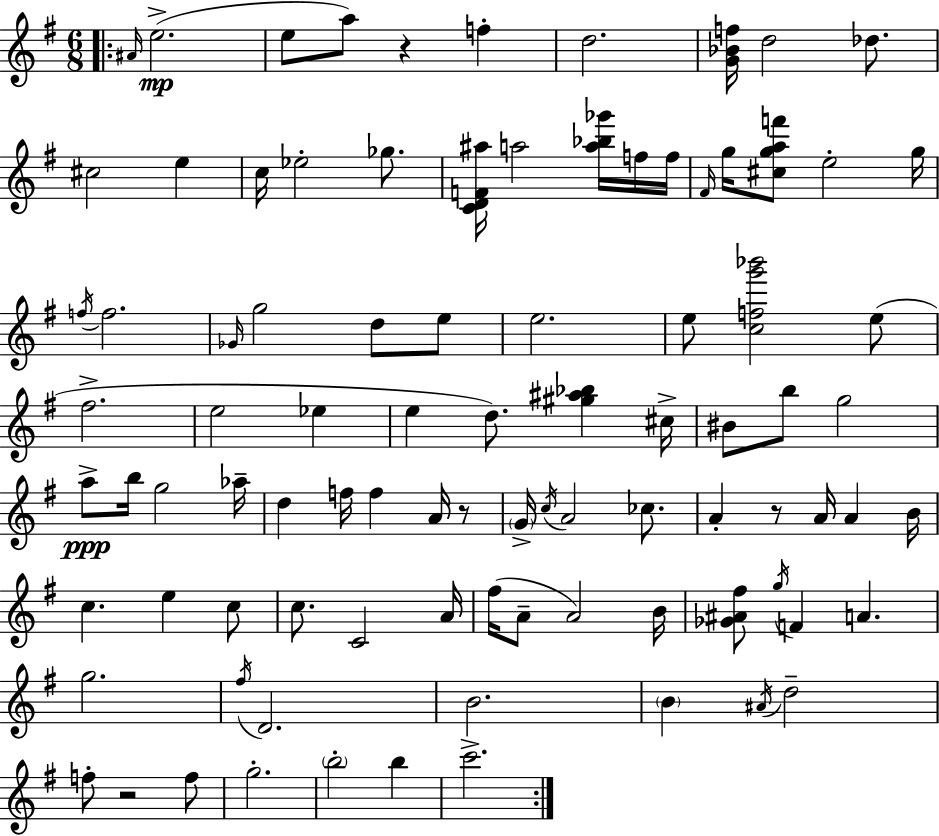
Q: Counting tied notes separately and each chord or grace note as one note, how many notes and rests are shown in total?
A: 91